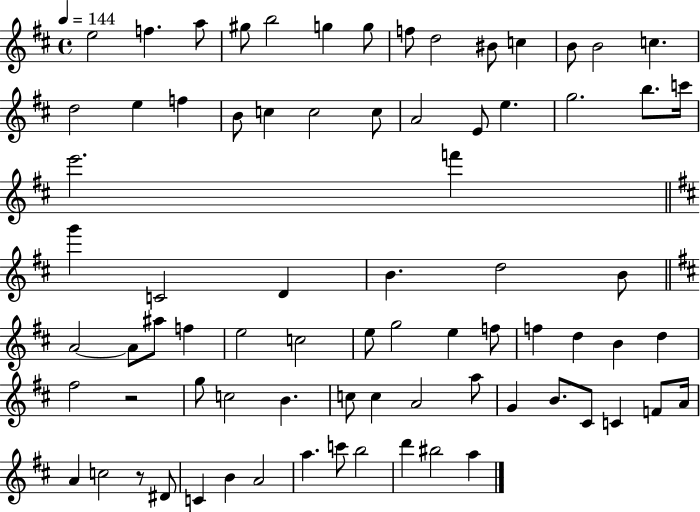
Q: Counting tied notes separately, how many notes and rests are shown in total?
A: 77